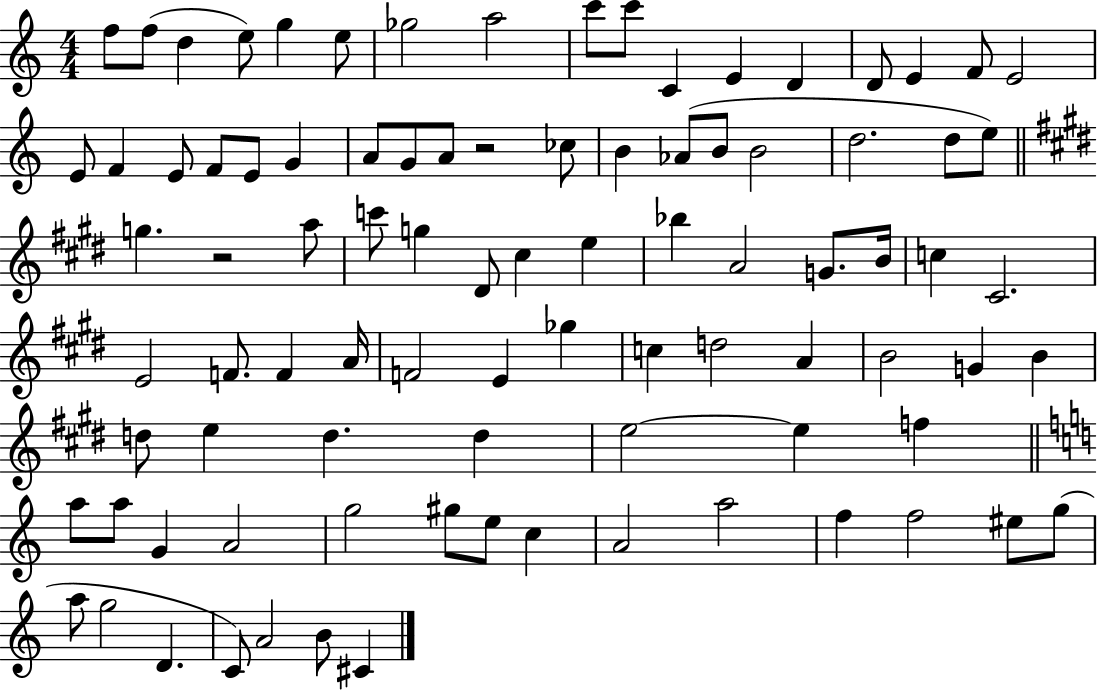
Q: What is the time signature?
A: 4/4